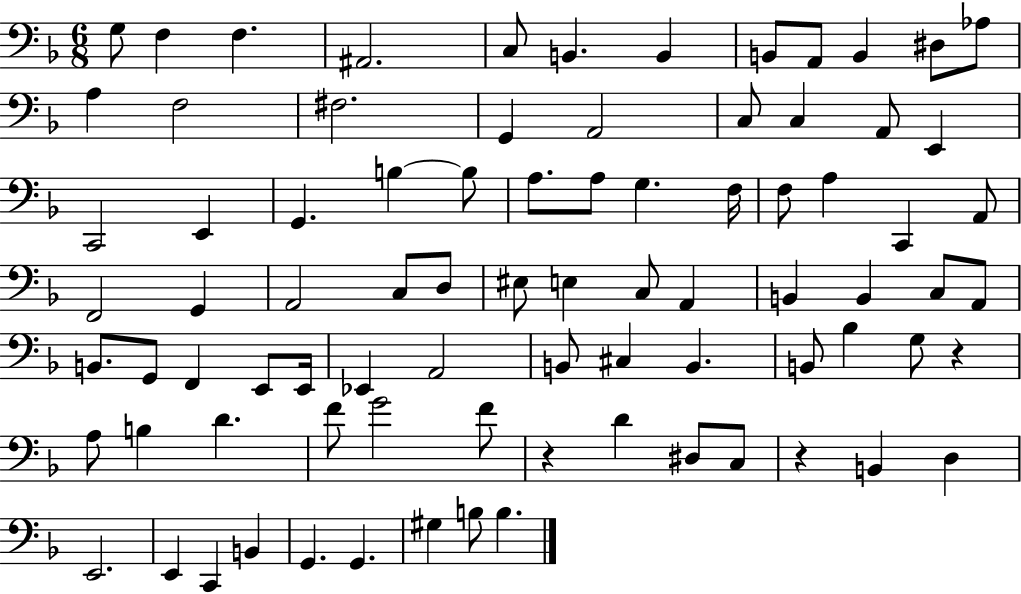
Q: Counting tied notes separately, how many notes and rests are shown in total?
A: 83